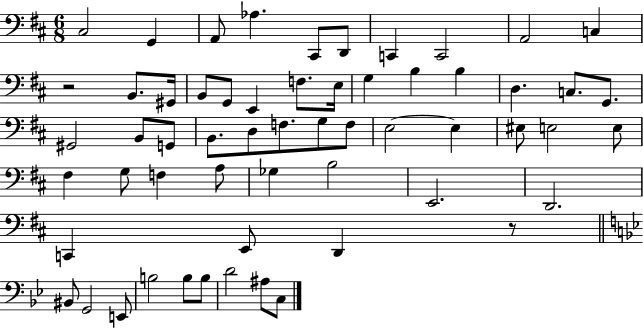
X:1
T:
M:6/8
L:1/8
K:D clef=bass
C,4 G,,2 | A,, _A,3 C,, D,, | =C,,2 =C,,4 | A,,4 =C,2 |
z4 B,,3/2 ^G,,/2 | B,, G,, E,,2 =F,3/2 E,/2 | G,2 B,2 B,2 | D,3 =C,3/2 G,,3/2 |
^G,,4 B,, =G,, | B,,3/2 D, =F,3/2 G, =F, | E,4- E,2 | ^E, =E,4 =E, |
F,2 G, =F,2 A, | _G,2 B,4 | E,,6 | D,,6 |
=C,,2 E,, D,,2 z ||
K:Bb clef=bass
^B,, G,,4 =E,, | =B,4 =B, =B, | D4 ^A, C, |]